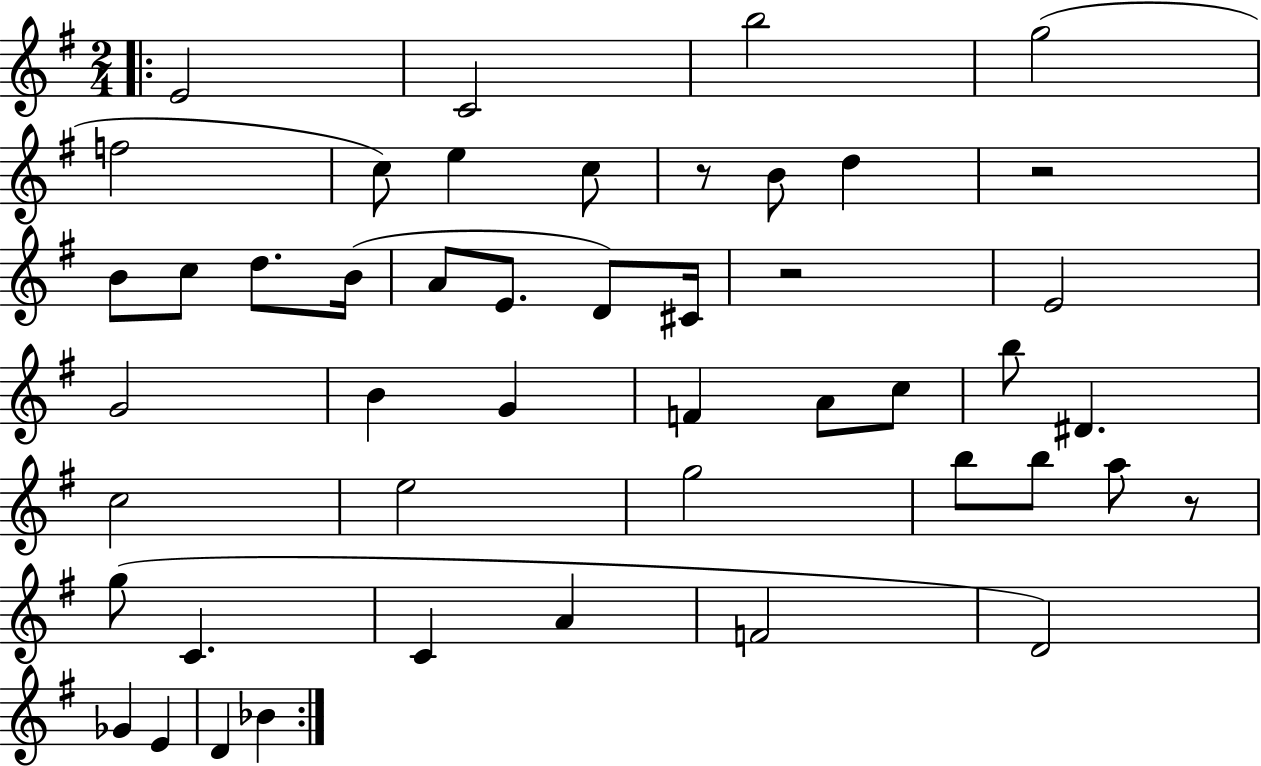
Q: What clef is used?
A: treble